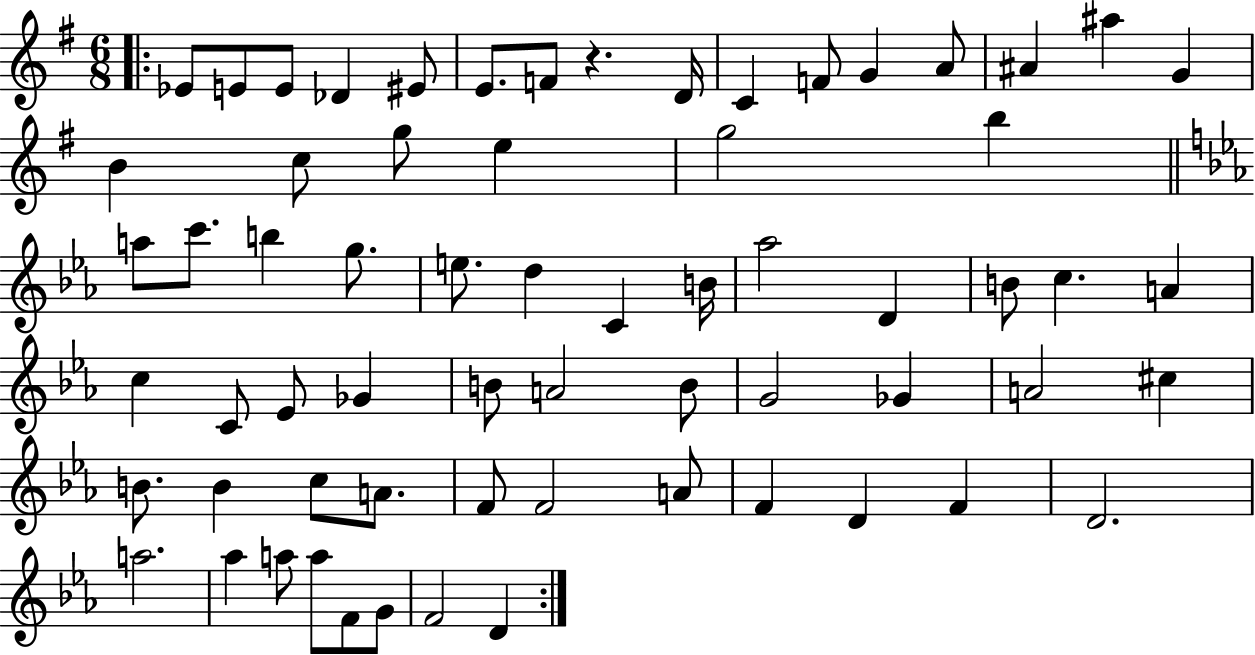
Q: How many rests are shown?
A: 1